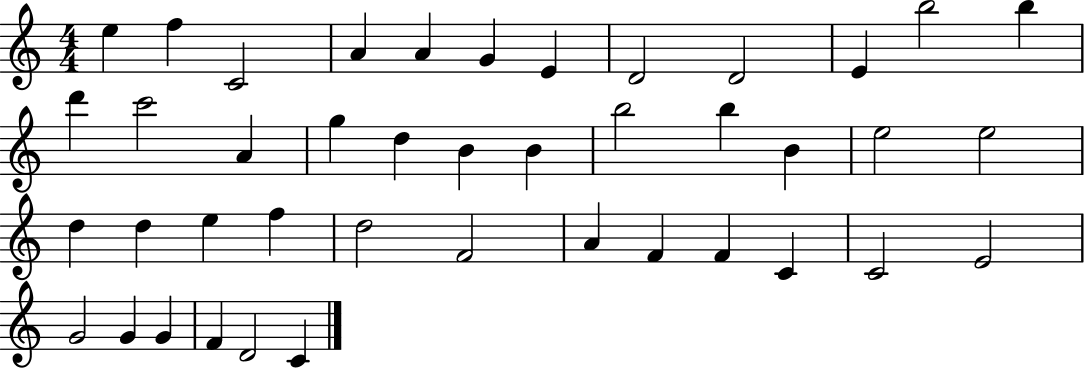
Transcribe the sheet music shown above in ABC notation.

X:1
T:
M:4/4
L:1/8
K:C
e2 f2 C4 | A2 A2 G2 E2 | D4 D4 | E2 b4 b2 |
d'2 c'4 A2 | g2 d2 B2 B2 | b4 b2 B2 | e4 e4 |
d2 d2 e2 f2 | d4 F4 | A2 F2 F2 C2 | C4 E4 |
G4 G2 G2 | F2 D4 C2 |]